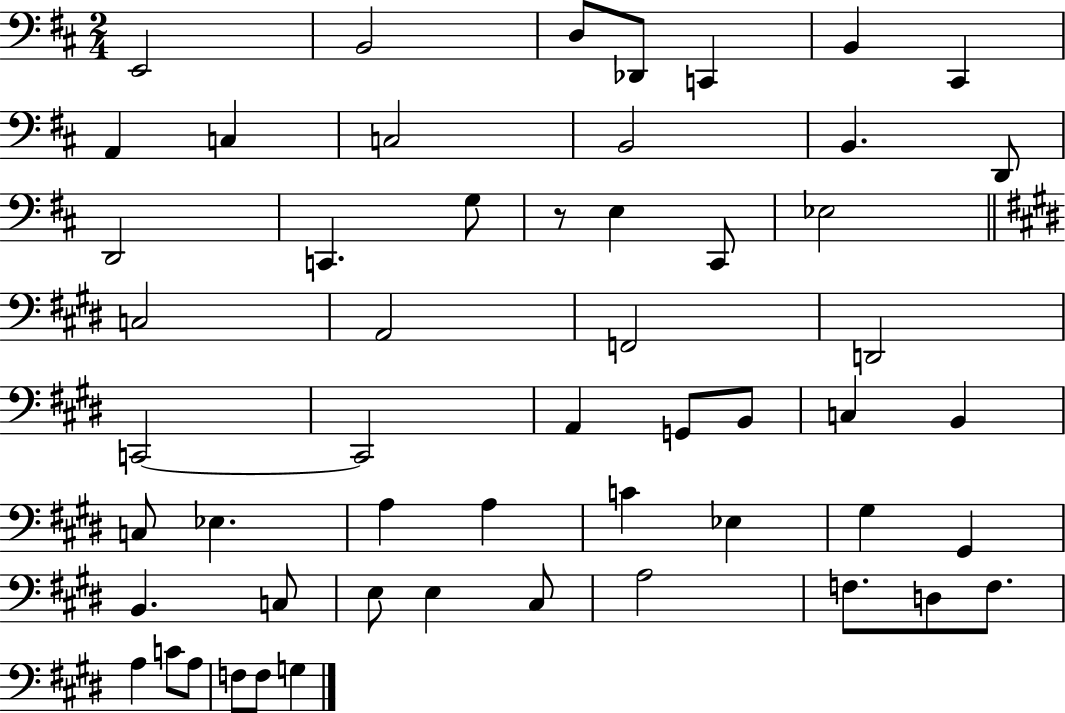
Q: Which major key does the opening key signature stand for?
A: D major